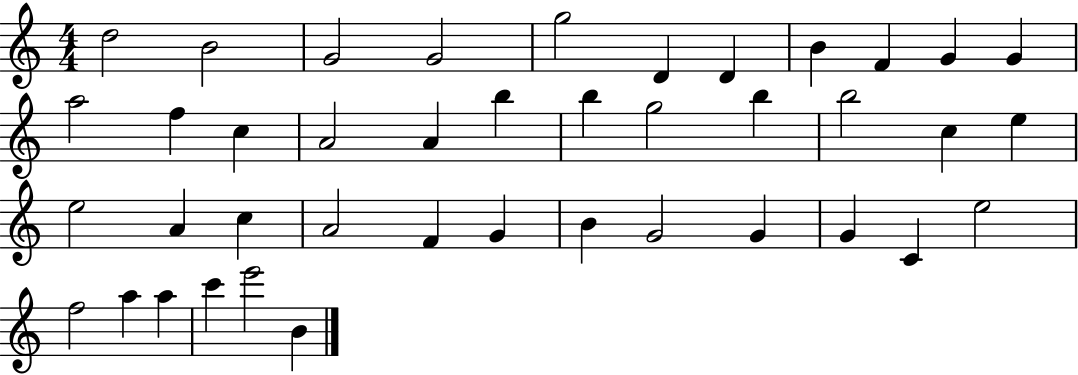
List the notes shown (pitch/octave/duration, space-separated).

D5/h B4/h G4/h G4/h G5/h D4/q D4/q B4/q F4/q G4/q G4/q A5/h F5/q C5/q A4/h A4/q B5/q B5/q G5/h B5/q B5/h C5/q E5/q E5/h A4/q C5/q A4/h F4/q G4/q B4/q G4/h G4/q G4/q C4/q E5/h F5/h A5/q A5/q C6/q E6/h B4/q